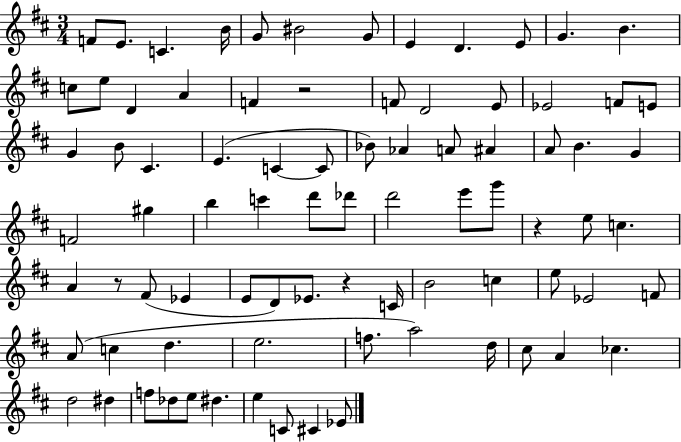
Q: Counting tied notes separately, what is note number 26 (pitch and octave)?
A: C#4